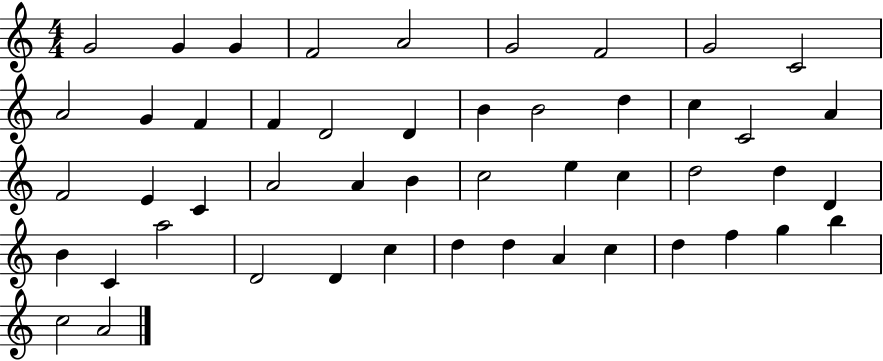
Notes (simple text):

G4/h G4/q G4/q F4/h A4/h G4/h F4/h G4/h C4/h A4/h G4/q F4/q F4/q D4/h D4/q B4/q B4/h D5/q C5/q C4/h A4/q F4/h E4/q C4/q A4/h A4/q B4/q C5/h E5/q C5/q D5/h D5/q D4/q B4/q C4/q A5/h D4/h D4/q C5/q D5/q D5/q A4/q C5/q D5/q F5/q G5/q B5/q C5/h A4/h